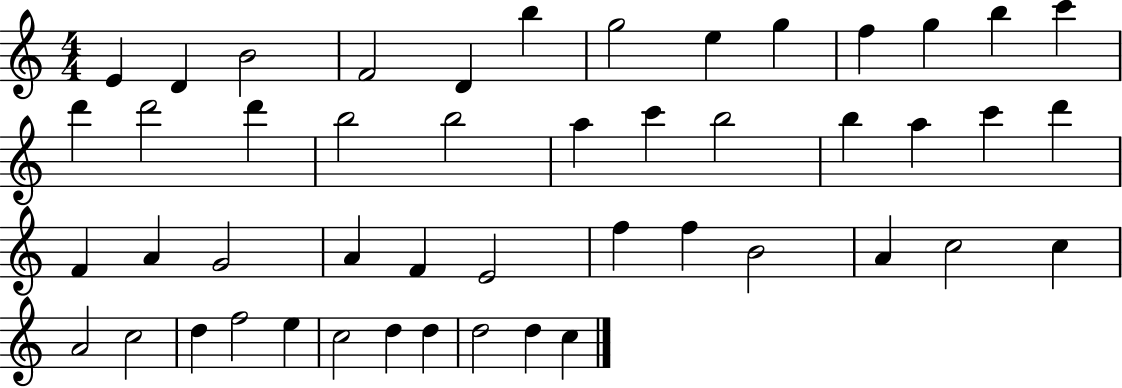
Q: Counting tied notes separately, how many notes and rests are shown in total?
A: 48